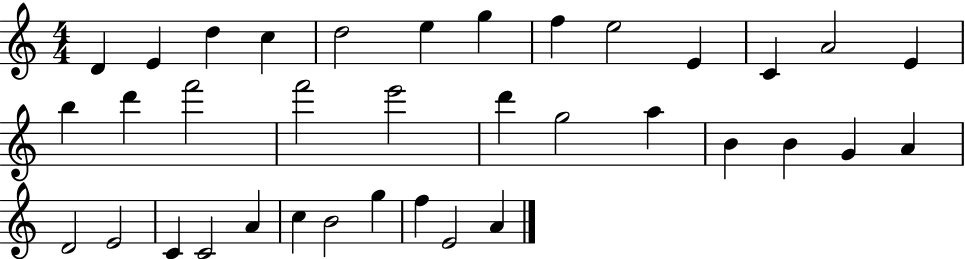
D4/q E4/q D5/q C5/q D5/h E5/q G5/q F5/q E5/h E4/q C4/q A4/h E4/q B5/q D6/q F6/h F6/h E6/h D6/q G5/h A5/q B4/q B4/q G4/q A4/q D4/h E4/h C4/q C4/h A4/q C5/q B4/h G5/q F5/q E4/h A4/q